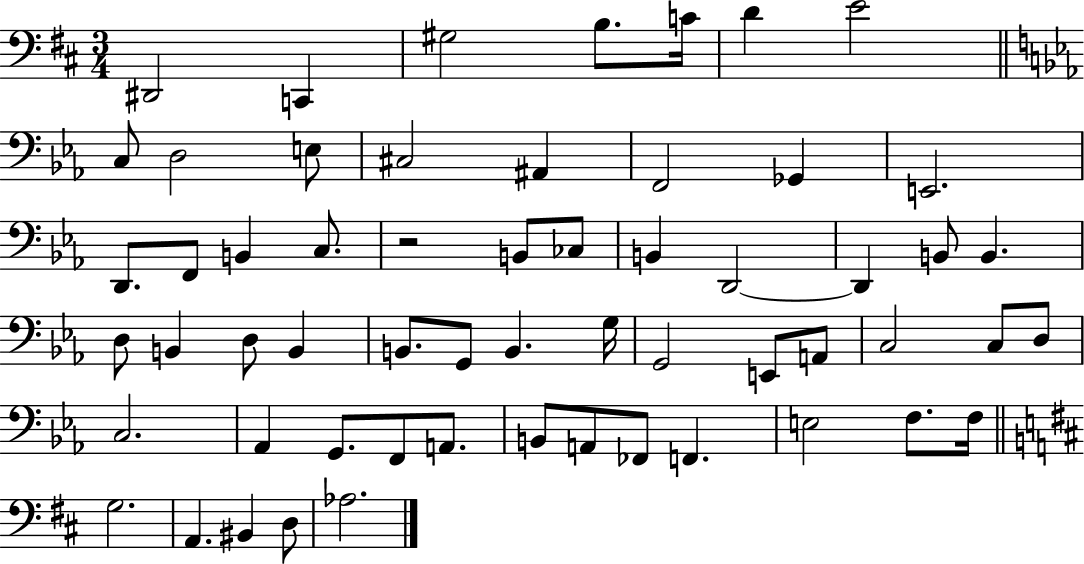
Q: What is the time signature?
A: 3/4